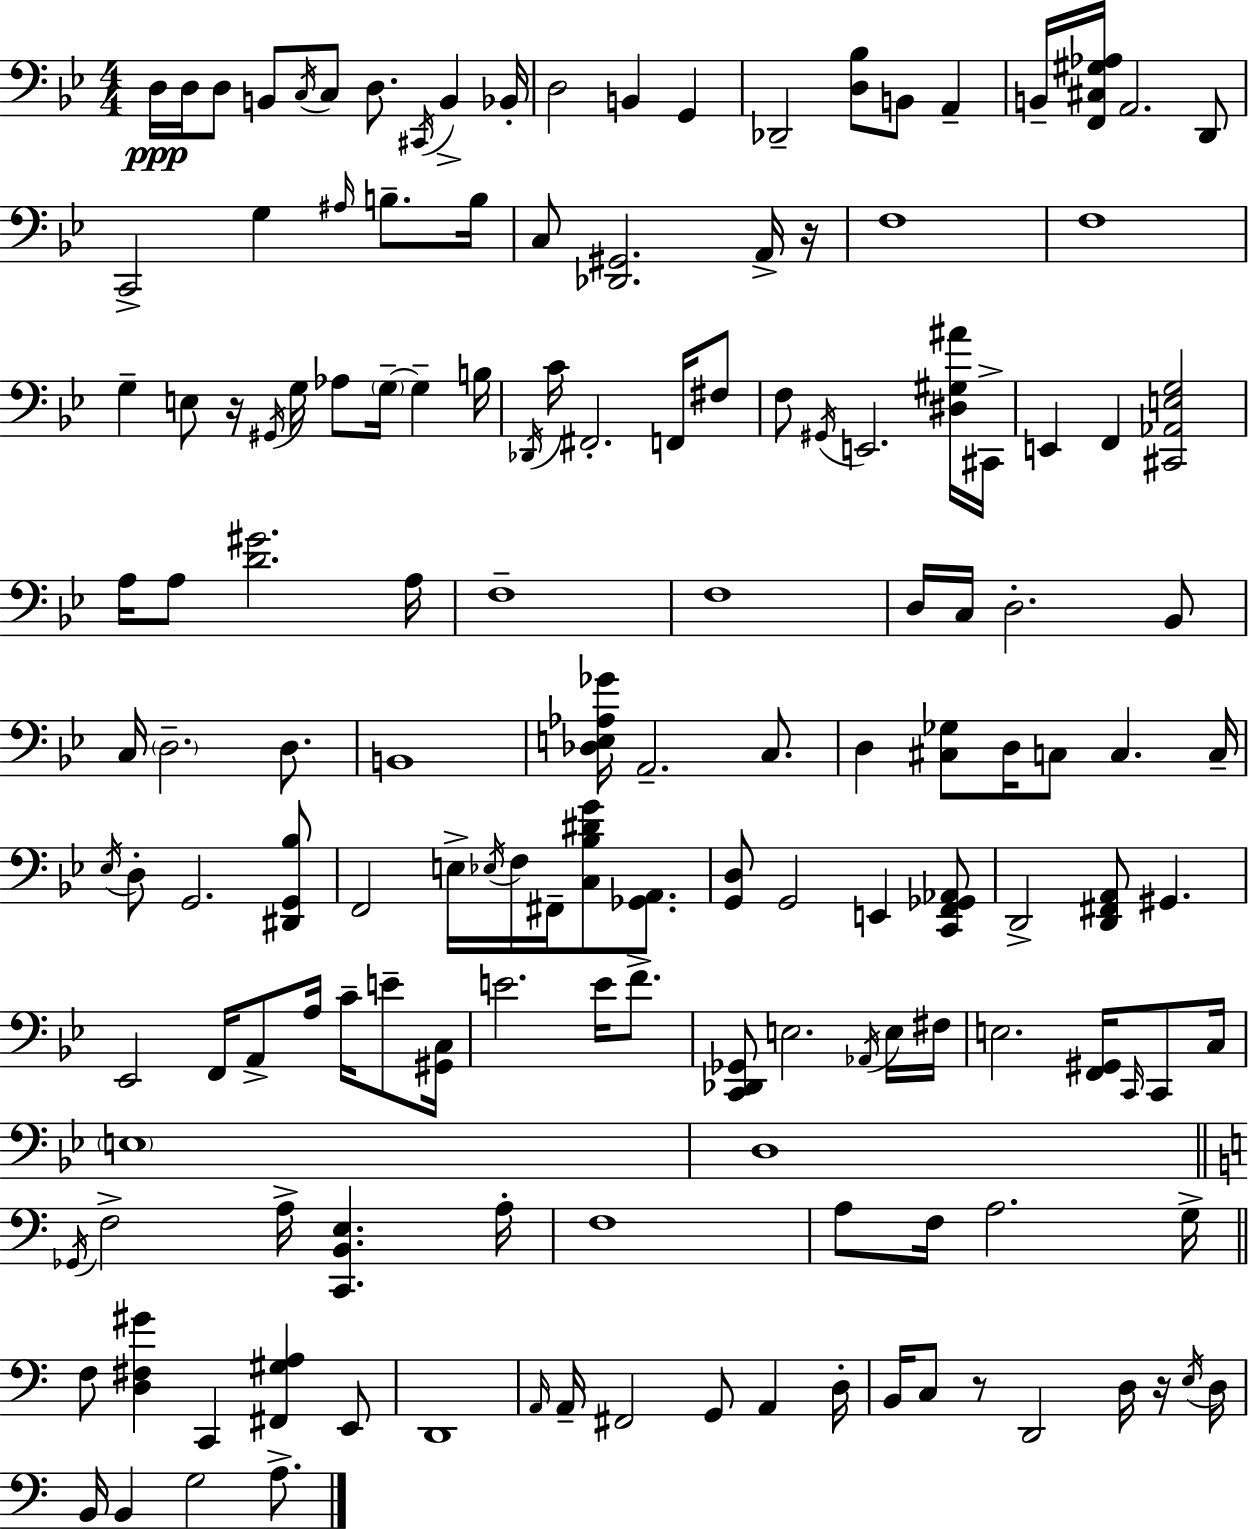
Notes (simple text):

D3/s D3/s D3/e B2/e {C3/s} C3/e D3/e. {C#2/s} B2/q Bb2/s D3/h B2/q G2/q Db2/h [D3,Bb3]/e B2/e A2/q B2/s [F2,C#3,G#3,Ab3]/s A2/h. D2/e C2/h G3/q {A#3/s} B3/e. B3/s C3/e [Db2,G#2]/h. A2/s R/s F3/w F3/w G3/q E3/e R/s {G#2/s} G3/s Ab3/e G3/s G3/q B3/s {Db2/s} C4/s F#2/h. F2/s F#3/e F3/e {G#2/s} E2/h. [D#3,G#3,A#4]/s C#2/s E2/q F2/q [C#2,Ab2,E3,G3]/h A3/s A3/e [D4,G#4]/h. A3/s F3/w F3/w D3/s C3/s D3/h. Bb2/e C3/s D3/h. D3/e. B2/w [Db3,E3,Ab3,Gb4]/s A2/h. C3/e. D3/q [C#3,Gb3]/e D3/s C3/e C3/q. C3/s {Eb3/s} D3/e G2/h. [D#2,G2,Bb3]/e F2/h E3/s {Eb3/s} F3/s F#2/s [C3,Bb3,D#4,G4]/e [Gb2,A2]/e. [G2,D3]/e G2/h E2/q [C2,F2,Gb2,Ab2]/e D2/h [D2,F#2,A2]/e G#2/q. Eb2/h F2/s A2/e A3/s C4/s E4/e [G#2,C3]/s E4/h. E4/s F4/e. [C2,Db2,Gb2]/e E3/h. {Ab2/s} E3/s F#3/s E3/h. [F2,G#2]/s {C2/s} C2/e C3/s E3/w D3/w {Gb2/s} F3/h A3/s [C2,B2,E3]/q. A3/s F3/w A3/e F3/s A3/h. G3/s F3/e [D3,F#3,G#4]/q C2/q [F#2,G#3,A3]/q E2/e D2/w {A2/s} A2/s F#2/h G2/e A2/q D3/s B2/s C3/e R/e D2/h D3/s R/s {E3/s} D3/s B2/s B2/q G3/h A3/e.